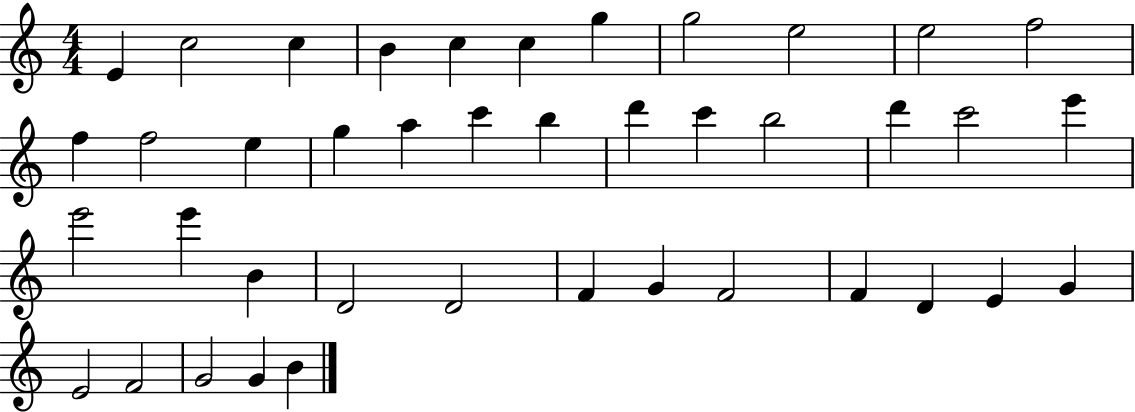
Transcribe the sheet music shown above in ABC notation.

X:1
T:
M:4/4
L:1/8
K:C
E2 c4 c2 | B2 c2 c2 g2 | g4 e4 | e4 f4 |
f2 f4 e2 | g2 a2 c'2 b2 | d'2 c'2 b4 | d'2 c'4 e'2 |
e'4 e'2 B2 | D4 D4 | F2 G2 F4 | F2 D2 E2 G2 |
E4 F4 | G4 G2 B2 |]